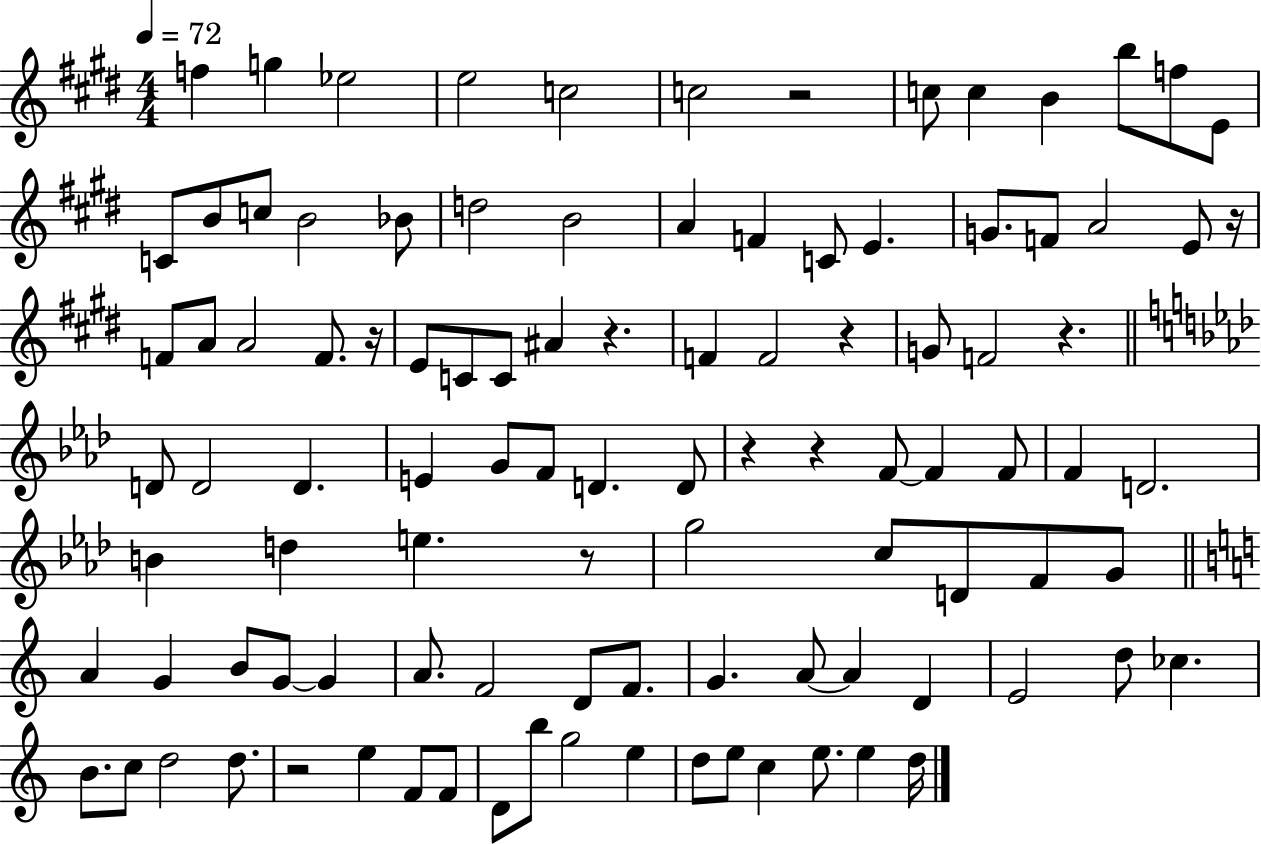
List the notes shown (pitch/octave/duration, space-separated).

F5/q G5/q Eb5/h E5/h C5/h C5/h R/h C5/e C5/q B4/q B5/e F5/e E4/e C4/e B4/e C5/e B4/h Bb4/e D5/h B4/h A4/q F4/q C4/e E4/q. G4/e. F4/e A4/h E4/e R/s F4/e A4/e A4/h F4/e. R/s E4/e C4/e C4/e A#4/q R/q. F4/q F4/h R/q G4/e F4/h R/q. D4/e D4/h D4/q. E4/q G4/e F4/e D4/q. D4/e R/q R/q F4/e F4/q F4/e F4/q D4/h. B4/q D5/q E5/q. R/e G5/h C5/e D4/e F4/e G4/e A4/q G4/q B4/e G4/e G4/q A4/e. F4/h D4/e F4/e. G4/q. A4/e A4/q D4/q E4/h D5/e Cb5/q. B4/e. C5/e D5/h D5/e. R/h E5/q F4/e F4/e D4/e B5/e G5/h E5/q D5/e E5/e C5/q E5/e. E5/q D5/s